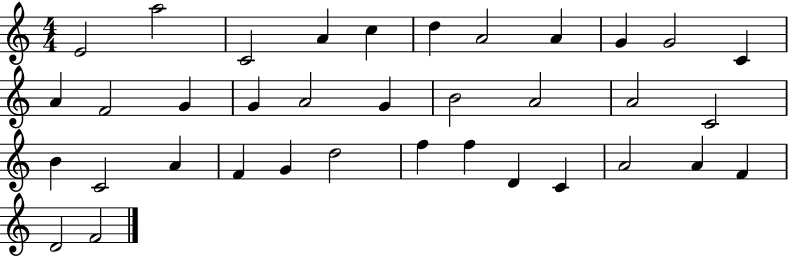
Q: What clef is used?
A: treble